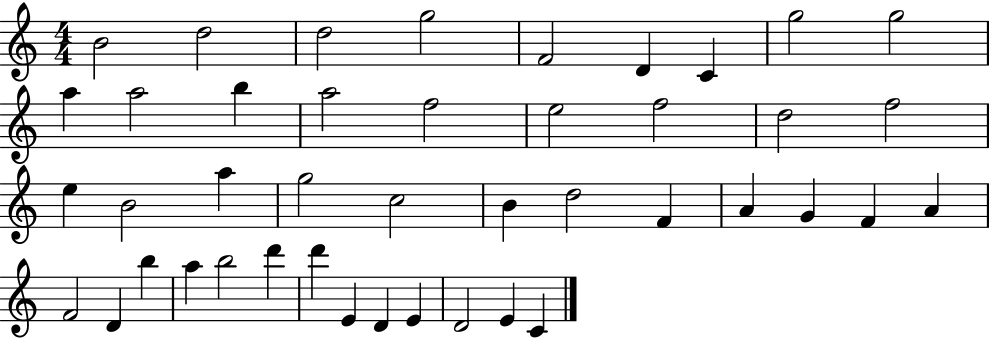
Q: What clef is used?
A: treble